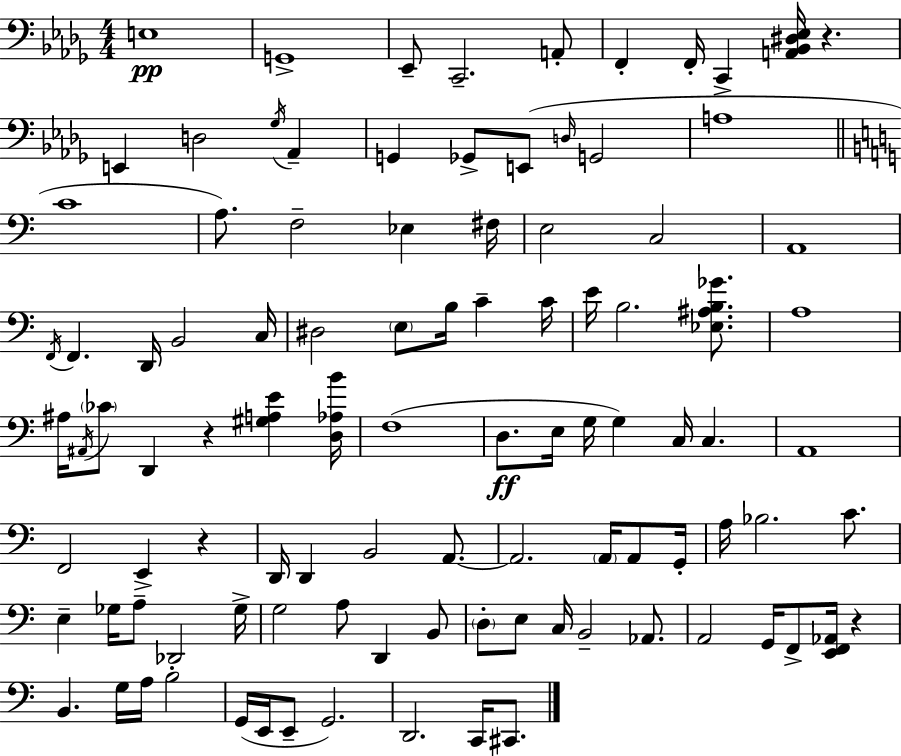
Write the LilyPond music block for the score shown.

{
  \clef bass
  \numericTimeSignature
  \time 4/4
  \key bes \minor
  e1\pp | g,1-> | ees,8-- c,2.-- a,8-. | f,4-. f,16-. c,4-> <a, bes, dis ees>16 r4. | \break e,4 d2 \acciaccatura { ges16 } aes,4-- | g,4 ges,8-> e,8( \grace { d16 } g,2 | a1 | \bar "||" \break \key c \major c'1 | a8.) f2-- ees4 fis16 | e2 c2 | a,1 | \break \acciaccatura { f,16 } f,4. d,16 b,2 c16 | dis2 \parenthesize e8 b16 c'4-- c'16 | e'16 b2. <ees ais b ges'>8. | a1 | \break ais16 \acciaccatura { ais,16 } \parenthesize ces'8 d,4 r4 <gis a e'>4 <d aes b'>16 | f1( | d8.\ff e16 g16 g4) c16 c4. | a,1 | \break f,2 e,4-> r4 | d,16 d,4 b,2 a,8.~ | a,2. \parenthesize a,16 a,8 g,16-. | a16 bes2. c'8. | \break e4-- ges16 a8-- des,2 ges16-> | g2 a8 d,4 b,8 | \parenthesize d8-. e8 c16 b,2-- aes,8. | a,2 g,16 f,8-> <e, f, aes,>16 r4 | \break b,4. g16 a16 b2-. | g,16( e,16 e,8-- g,2.) | d,2. c,16 cis,8. | \bar "|."
}